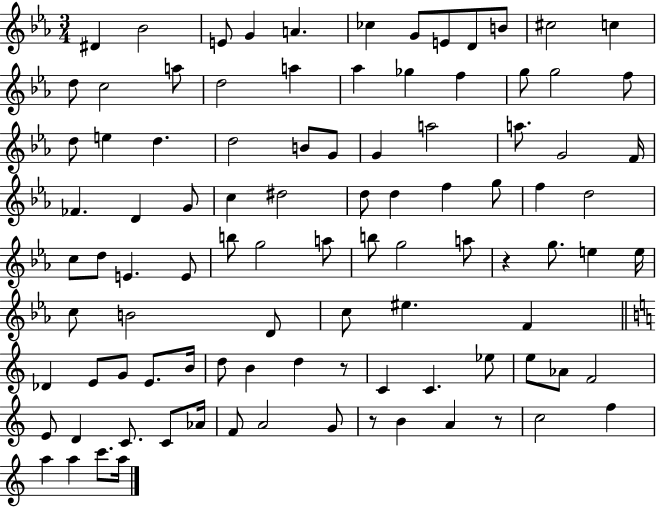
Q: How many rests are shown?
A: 4